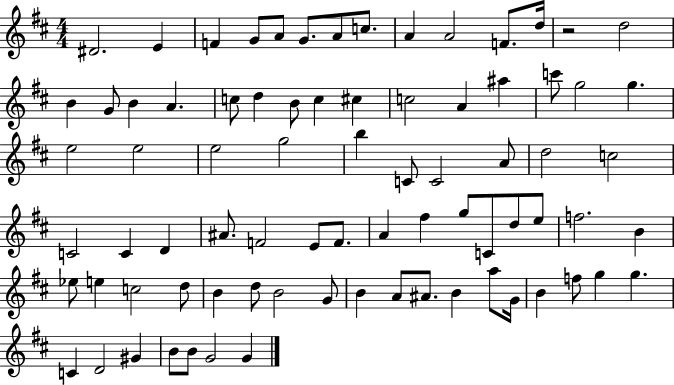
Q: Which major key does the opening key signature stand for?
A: D major